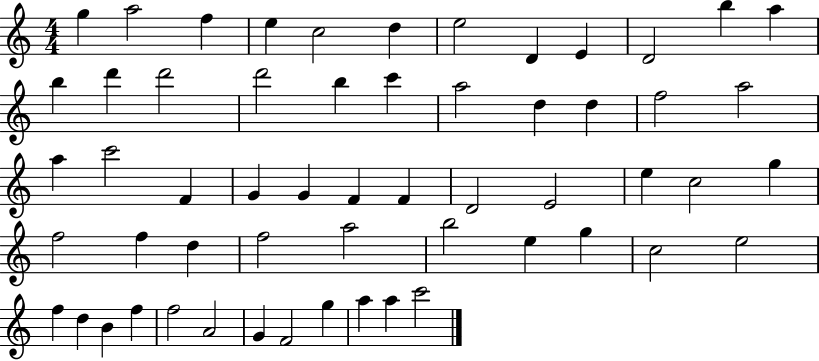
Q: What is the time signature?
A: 4/4